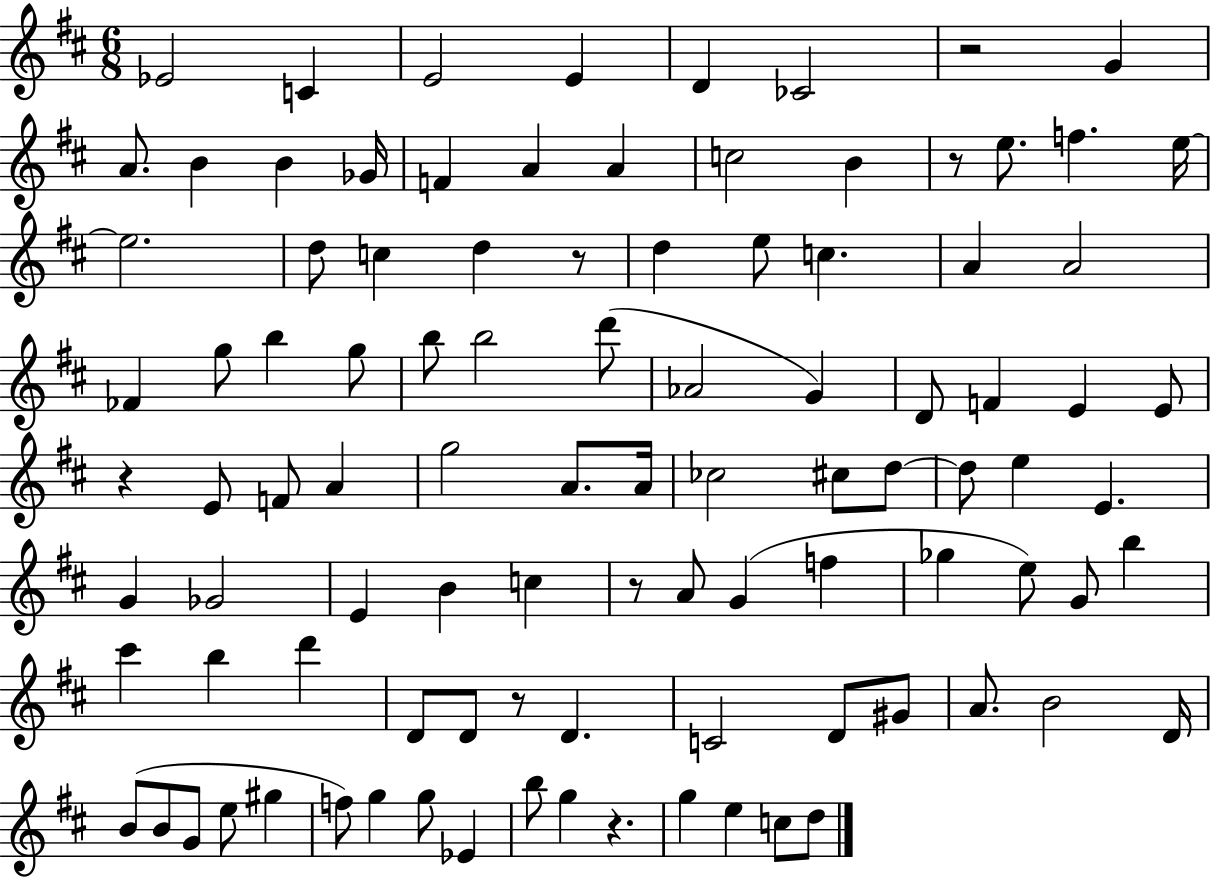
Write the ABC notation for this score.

X:1
T:
M:6/8
L:1/8
K:D
_E4 =C2 | E4 E2 | D2 _C4 | z4 G2 |
A3/2 B2 B2 _G/2 | =F2 A2 A2 | =c4 B2 | z e3/2 =f3 e/2- |
e6 | d =c2 d2 z | d2 e =c3 | A2 A4 |
_F2 g b2 g | b b4 (d' | _A4 G2) | D =F2 E2 E |
z2 E =F A2 | g4 A3/2 A/2 | _c4 ^c d- | d e2 E3 |
G2 _G4 | E2 B2 =c2 | z A (G2 =f2 | _g2 e) =G b2 |
c'2 b2 d'2 | D D z D3 | =C4 D ^G | A3/2 B4 D/2 |
(B B G e ^g2 | =f) g2 g _E2 | b g2 z3 | g2 e2 =c d |]